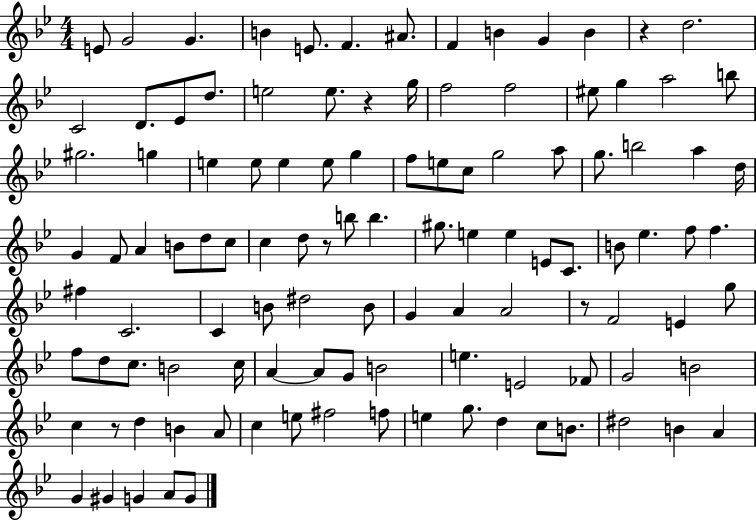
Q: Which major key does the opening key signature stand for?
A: Bb major